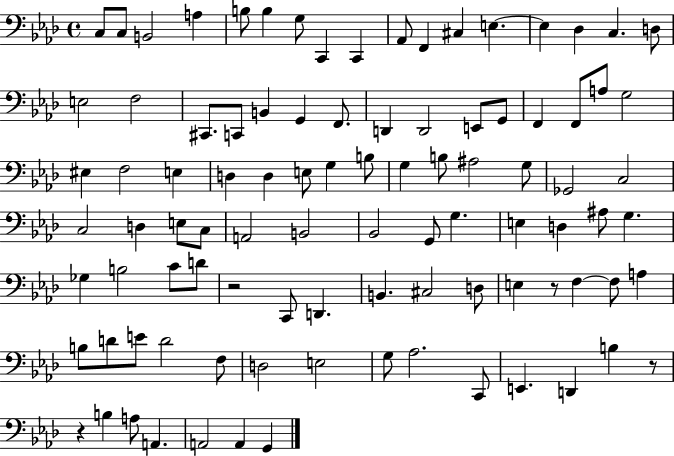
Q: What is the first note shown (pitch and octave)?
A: C3